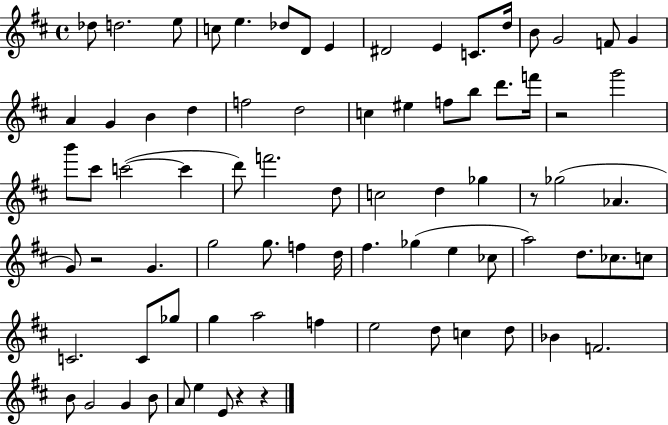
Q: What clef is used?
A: treble